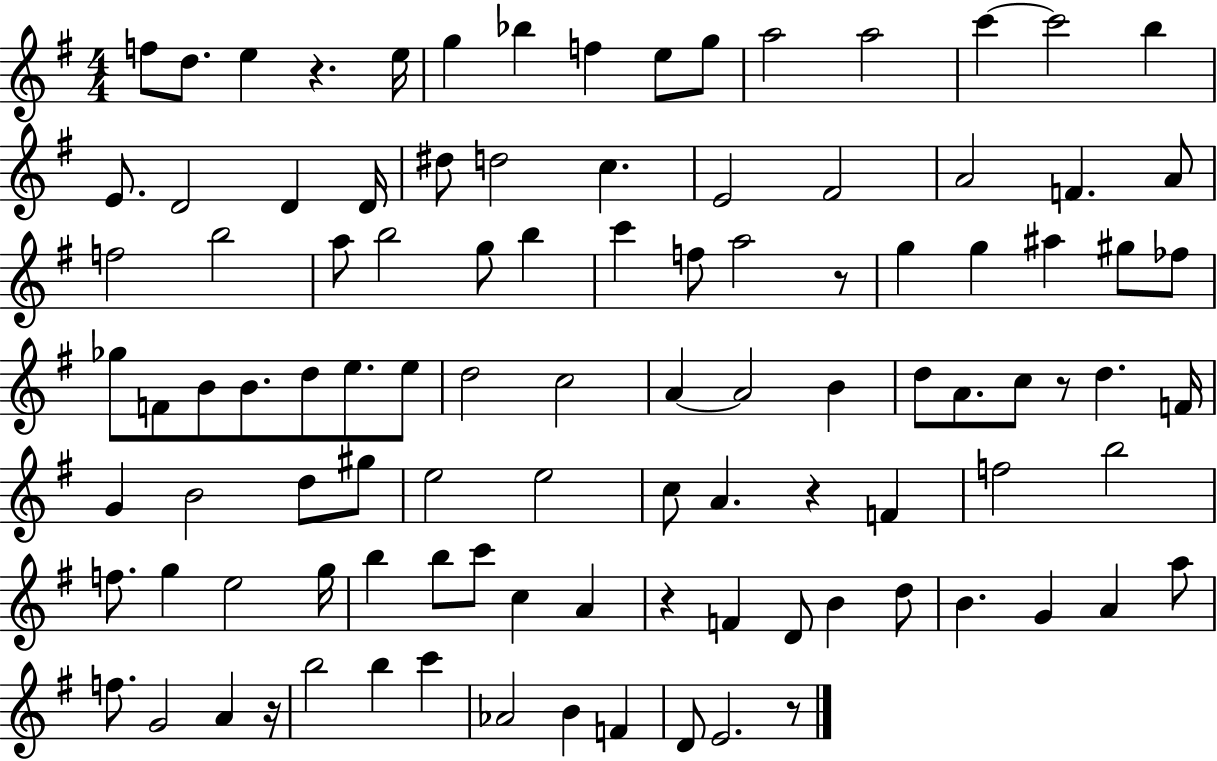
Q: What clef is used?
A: treble